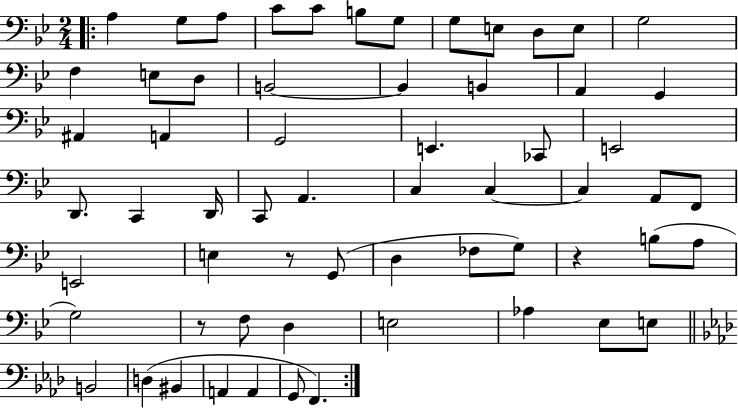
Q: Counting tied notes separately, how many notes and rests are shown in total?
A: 61